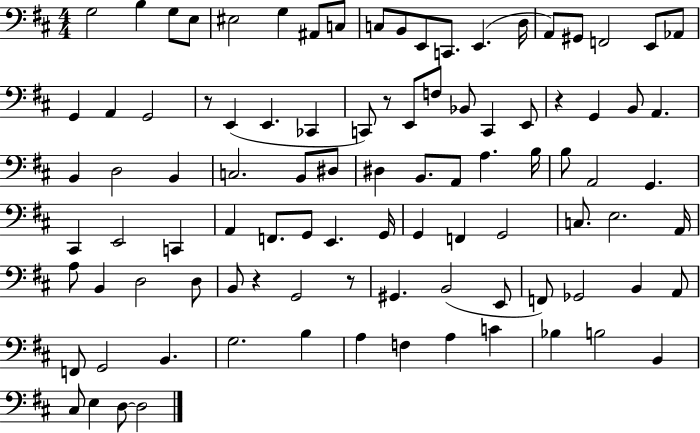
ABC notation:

X:1
T:
M:4/4
L:1/8
K:D clef=bass
G,4 B,2 G, E, | ^E,4 G,2 ^A,, =C, | =C, B,, E,, =C,,3/2 (E,,3 D,/2 | A,,) ^G,, =F,,4 E,, _A,, |
G,,2 A,,2 G,,4 | z (E,,2 E,,3 _C,,2 | =C,,) z E,, =F, _B,, =C,,2 E,, | z2 G,,2 B,, A,,3 |
B,,2 D,4 B,,2 | =C,6 B,, ^D, | ^D,2 B,,3/2 A,, A,3 B,/2 | B, A,,4 G,,3 |
C,,2 E,,4 =C,,2 | A,,2 =F,,3/2 G,, E,,3 G,,/2 | G,,2 =F,,2 G,,4 | =C,3/2 E,6 A,,/2 |
A, B,,2 D,4 D, | B,, z2 G,,4 z | ^G,,3 (B,,4 E,, | =F,,) _G,,4 B,,2 A,, |
=F,, G,,4 B,,3 | G,6 B,2 | A,2 =F,2 A,2 =C2 | _B,2 =B,4 =B,,2 |
C, E,2 D,- D,4 |]